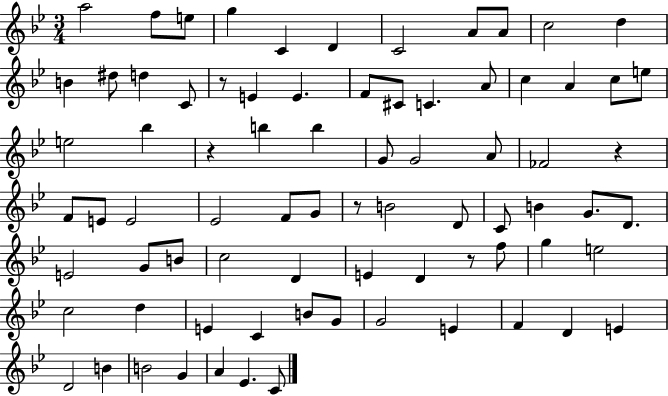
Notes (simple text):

A5/h F5/e E5/e G5/q C4/q D4/q C4/h A4/e A4/e C5/h D5/q B4/q D#5/e D5/q C4/e R/e E4/q E4/q. F4/e C#4/e C4/q. A4/e C5/q A4/q C5/e E5/e E5/h Bb5/q R/q B5/q B5/q G4/e G4/h A4/e Fb4/h R/q F4/e E4/e E4/h Eb4/h F4/e G4/e R/e B4/h D4/e C4/e B4/q G4/e. D4/e. E4/h G4/e B4/e C5/h D4/q E4/q D4/q R/e F5/e G5/q E5/h C5/h D5/q E4/q C4/q B4/e G4/e G4/h E4/q F4/q D4/q E4/q D4/h B4/q B4/h G4/q A4/q Eb4/q. C4/e